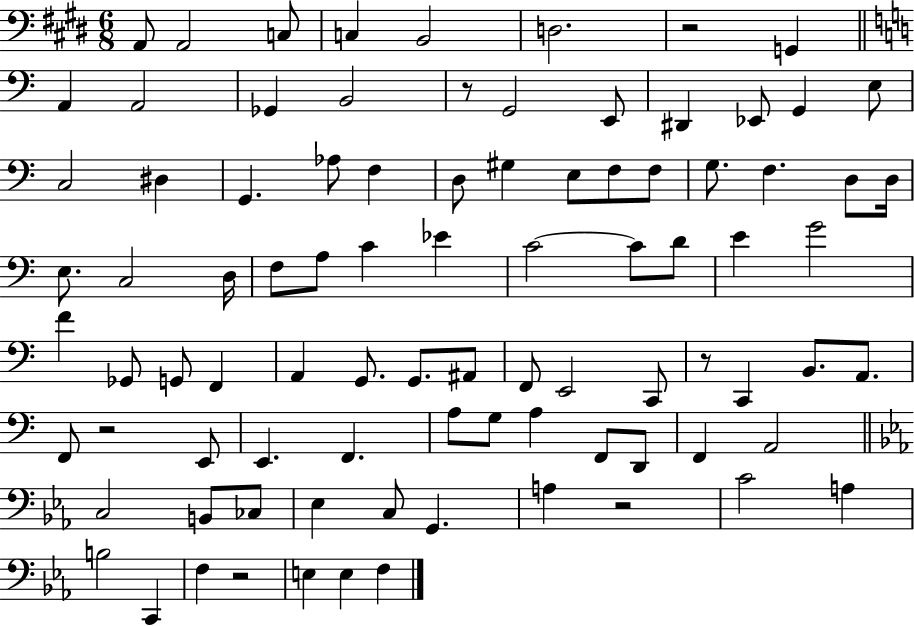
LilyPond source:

{
  \clef bass
  \numericTimeSignature
  \time 6/8
  \key e \major
  a,8 a,2 c8 | c4 b,2 | d2. | r2 g,4 | \break \bar "||" \break \key c \major a,4 a,2 | ges,4 b,2 | r8 g,2 e,8 | dis,4 ees,8 g,4 e8 | \break c2 dis4 | g,4. aes8 f4 | d8 gis4 e8 f8 f8 | g8. f4. d8 d16 | \break e8. c2 d16 | f8 a8 c'4 ees'4 | c'2~ c'8 d'8 | e'4 g'2 | \break f'4 ges,8 g,8 f,4 | a,4 g,8. g,8. ais,8 | f,8 e,2 c,8 | r8 c,4 b,8. a,8. | \break f,8 r2 e,8 | e,4. f,4. | a8 g8 a4 f,8 d,8 | f,4 a,2 | \break \bar "||" \break \key c \minor c2 b,8 ces8 | ees4 c8 g,4. | a4 r2 | c'2 a4 | \break b2 c,4 | f4 r2 | e4 e4 f4 | \bar "|."
}